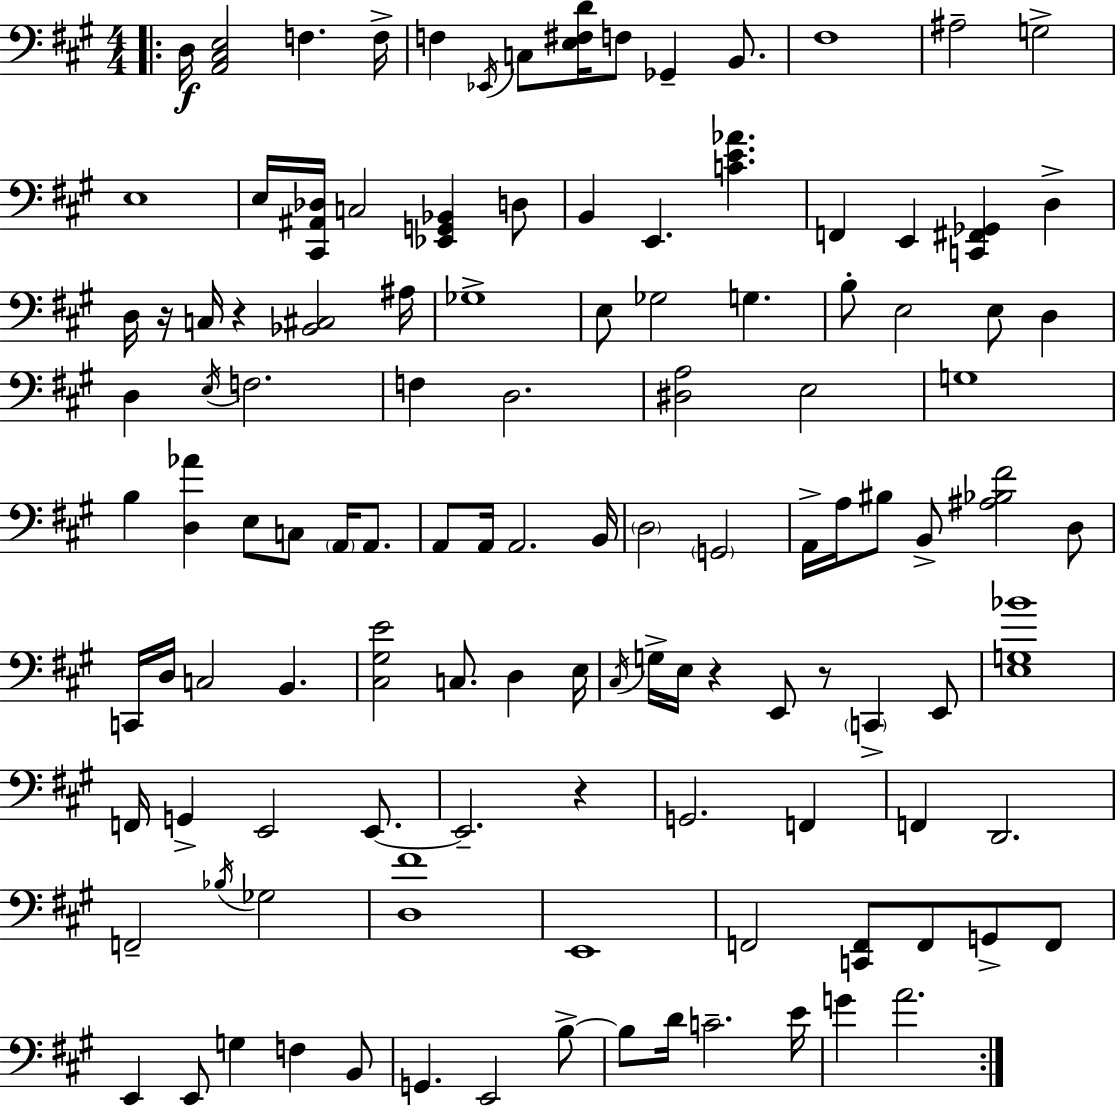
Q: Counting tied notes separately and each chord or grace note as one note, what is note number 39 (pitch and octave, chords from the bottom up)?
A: D3